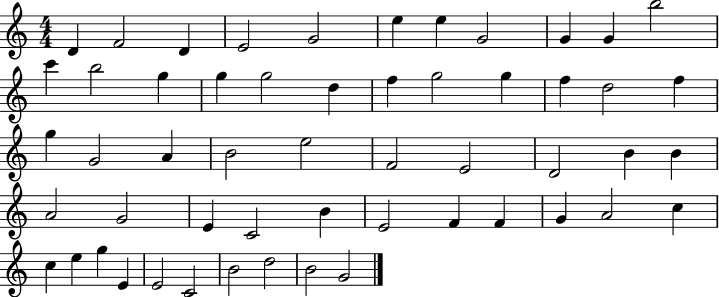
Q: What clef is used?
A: treble